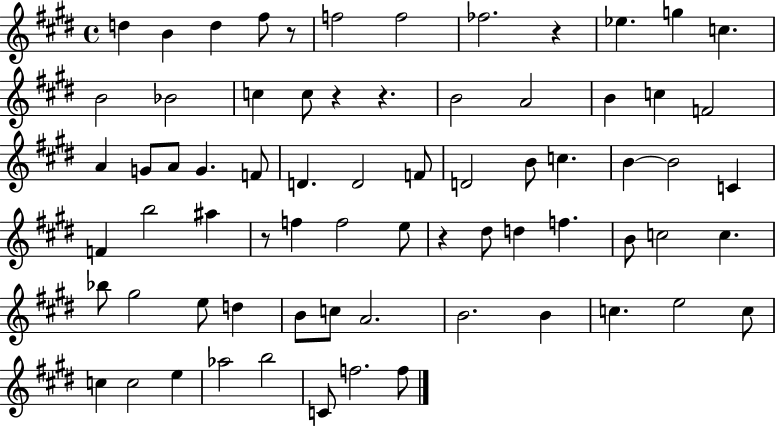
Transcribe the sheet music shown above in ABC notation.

X:1
T:
M:C
L:1/8
K:E
=d2 B2 =d2 f z | =f4 =f4 | _f6 z2 | _e3 =g2 =c3 |
B4 _B4 | =c2 =c z2 z3 | B4 A4 | B2 =c2 =F4 |
A2 =G A =G3 =F | =D3 =D4 =F | =D4 B =c3 | B2- B4 =C2 |
=F2 b4 ^a2 | z =f2 =f4 e | z2 d =d2 =f3 | B =c4 =c3 |
_b g4 e =d2 | B =c A6 | B6 B2 | =c3 e4 =c |
=c2 =c4 e2 | _a4 b4 | =C =f6 =f |]